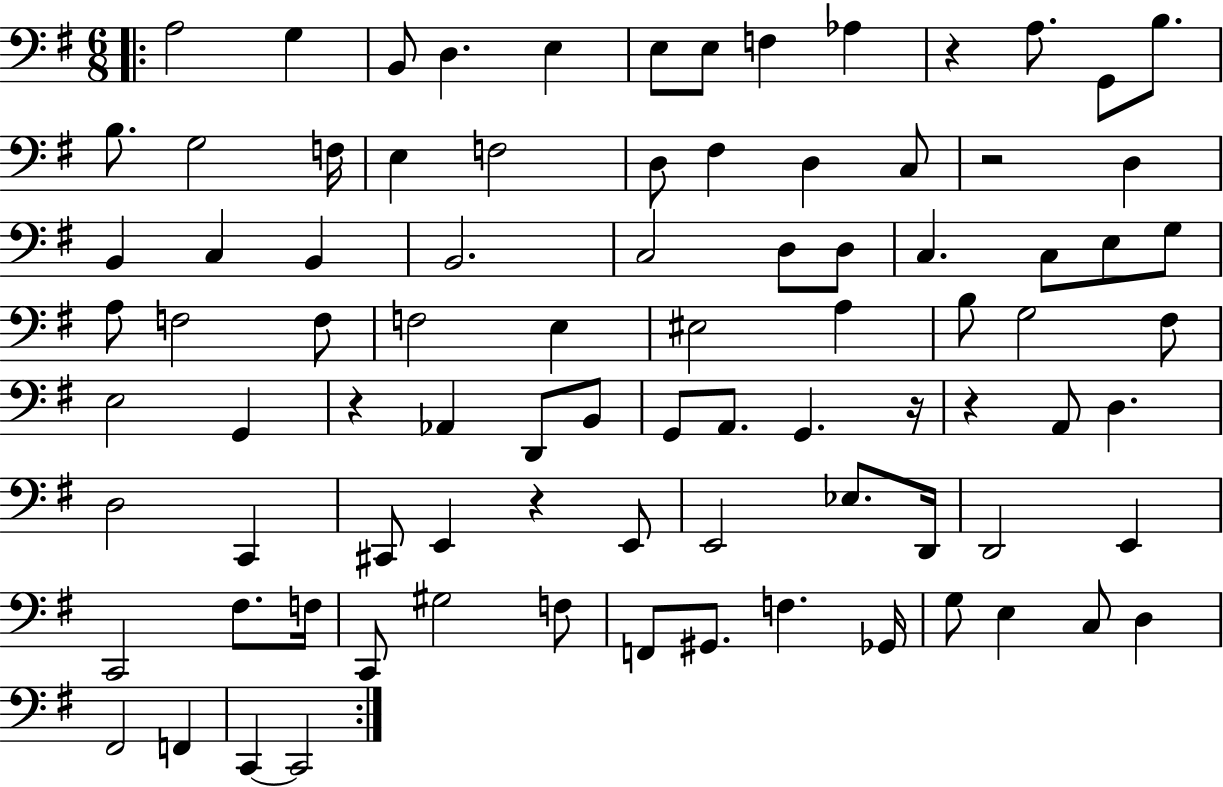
{
  \clef bass
  \numericTimeSignature
  \time 6/8
  \key g \major
  \repeat volta 2 { \bar ".|:" a2 g4 | b,8 d4. e4 | e8 e8 f4 aes4 | r4 a8. g,8 b8. | \break b8. g2 f16 | e4 f2 | d8 fis4 d4 c8 | r2 d4 | \break b,4 c4 b,4 | b,2. | c2 d8 d8 | c4. c8 e8 g8 | \break a8 f2 f8 | f2 e4 | eis2 a4 | b8 g2 fis8 | \break e2 g,4 | r4 aes,4 d,8 b,8 | g,8 a,8. g,4. r16 | r4 a,8 d4. | \break d2 c,4 | cis,8 e,4 r4 e,8 | e,2 ees8. d,16 | d,2 e,4 | \break c,2 fis8. f16 | c,8 gis2 f8 | f,8 gis,8. f4. ges,16 | g8 e4 c8 d4 | \break fis,2 f,4 | c,4~ c,2 | }
}